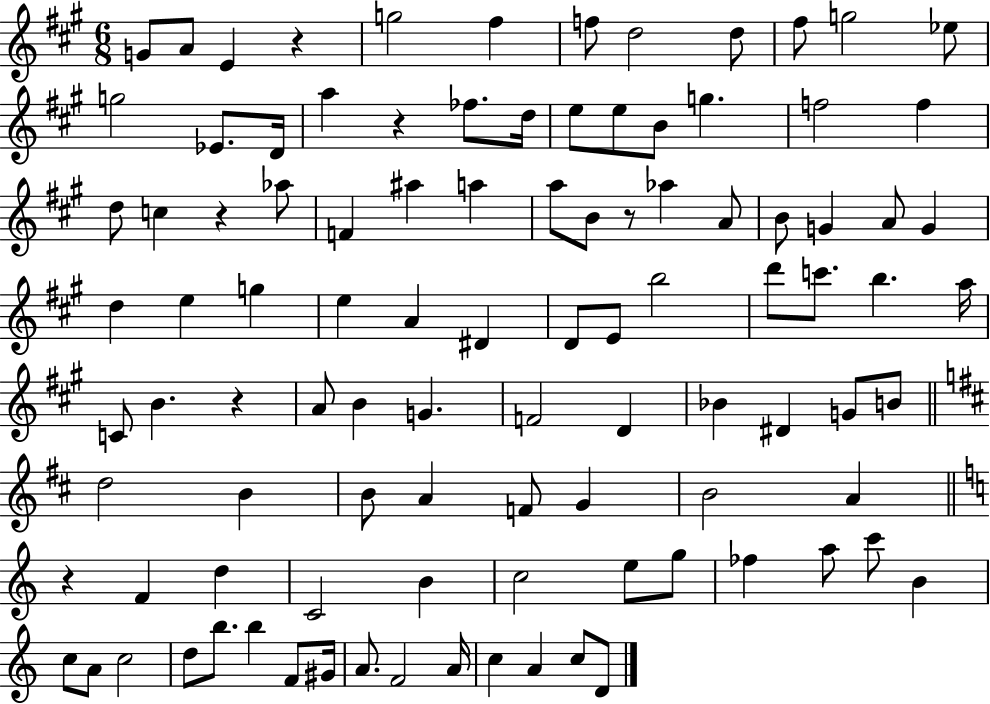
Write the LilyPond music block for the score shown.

{
  \clef treble
  \numericTimeSignature
  \time 6/8
  \key a \major
  g'8 a'8 e'4 r4 | g''2 fis''4 | f''8 d''2 d''8 | fis''8 g''2 ees''8 | \break g''2 ees'8. d'16 | a''4 r4 fes''8. d''16 | e''8 e''8 b'8 g''4. | f''2 f''4 | \break d''8 c''4 r4 aes''8 | f'4 ais''4 a''4 | a''8 b'8 r8 aes''4 a'8 | b'8 g'4 a'8 g'4 | \break d''4 e''4 g''4 | e''4 a'4 dis'4 | d'8 e'8 b''2 | d'''8 c'''8. b''4. a''16 | \break c'8 b'4. r4 | a'8 b'4 g'4. | f'2 d'4 | bes'4 dis'4 g'8 b'8 | \break \bar "||" \break \key b \minor d''2 b'4 | b'8 a'4 f'8 g'4 | b'2 a'4 | \bar "||" \break \key c \major r4 f'4 d''4 | c'2 b'4 | c''2 e''8 g''8 | fes''4 a''8 c'''8 b'4 | \break c''8 a'8 c''2 | d''8 b''8. b''4 f'8 gis'16 | a'8. f'2 a'16 | c''4 a'4 c''8 d'8 | \break \bar "|."
}